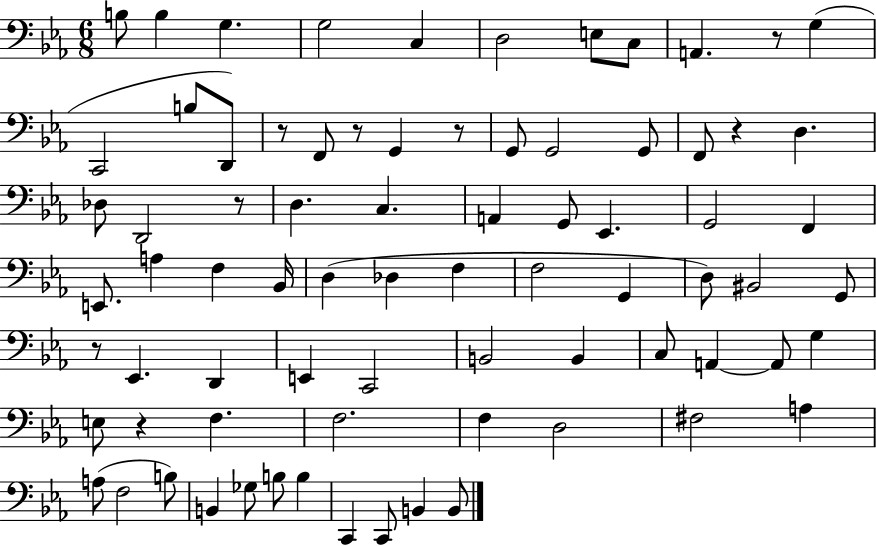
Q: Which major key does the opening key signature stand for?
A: Eb major